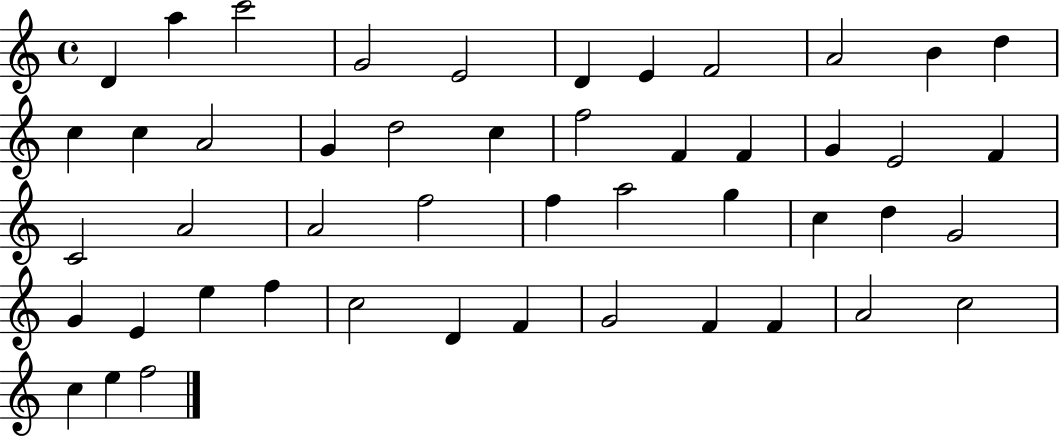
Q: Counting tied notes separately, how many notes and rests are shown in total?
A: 48